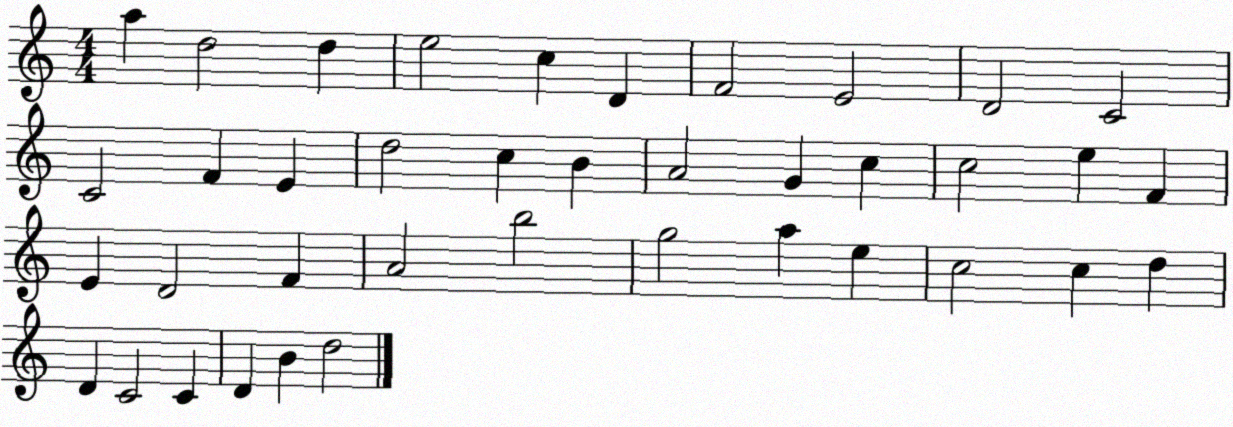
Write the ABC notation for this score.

X:1
T:
M:4/4
L:1/8
K:C
a2 d4 d2 | e4 c2 D2 | F4 E4 | D4 C4 |
C4 F2 E2 | d4 c2 B2 | A4 G2 c2 | c4 e2 F2 |
E2 D4 F2 | A4 b4 | g4 a2 e2 | c4 c2 d2 |
D2 C4 C2 | D2 B2 d4 |]